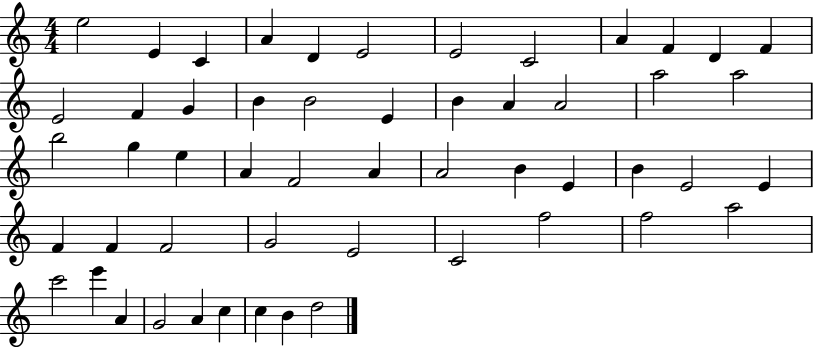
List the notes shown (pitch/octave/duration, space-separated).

E5/h E4/q C4/q A4/q D4/q E4/h E4/h C4/h A4/q F4/q D4/q F4/q E4/h F4/q G4/q B4/q B4/h E4/q B4/q A4/q A4/h A5/h A5/h B5/h G5/q E5/q A4/q F4/h A4/q A4/h B4/q E4/q B4/q E4/h E4/q F4/q F4/q F4/h G4/h E4/h C4/h F5/h F5/h A5/h C6/h E6/q A4/q G4/h A4/q C5/q C5/q B4/q D5/h